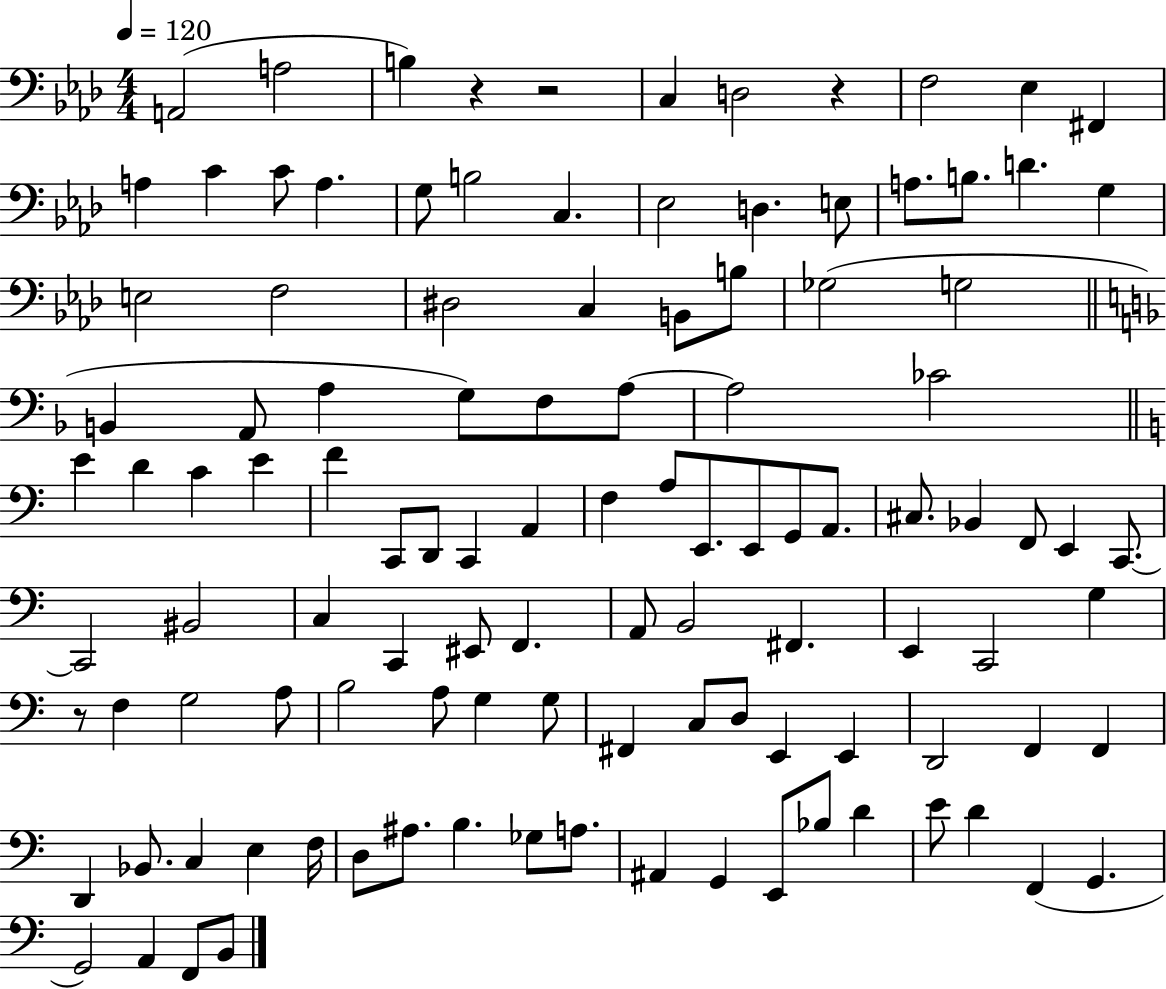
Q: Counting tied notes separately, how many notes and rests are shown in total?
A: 112